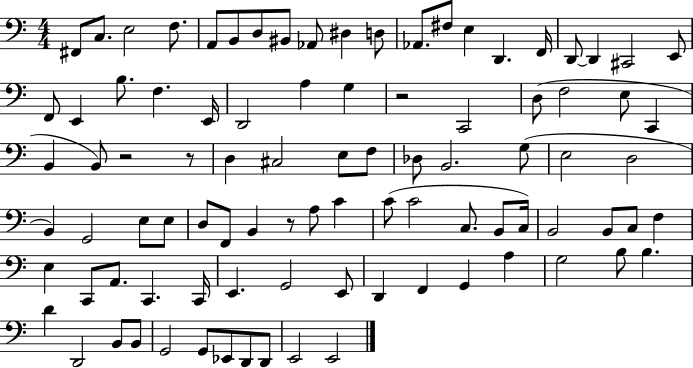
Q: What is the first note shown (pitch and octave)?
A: F#2